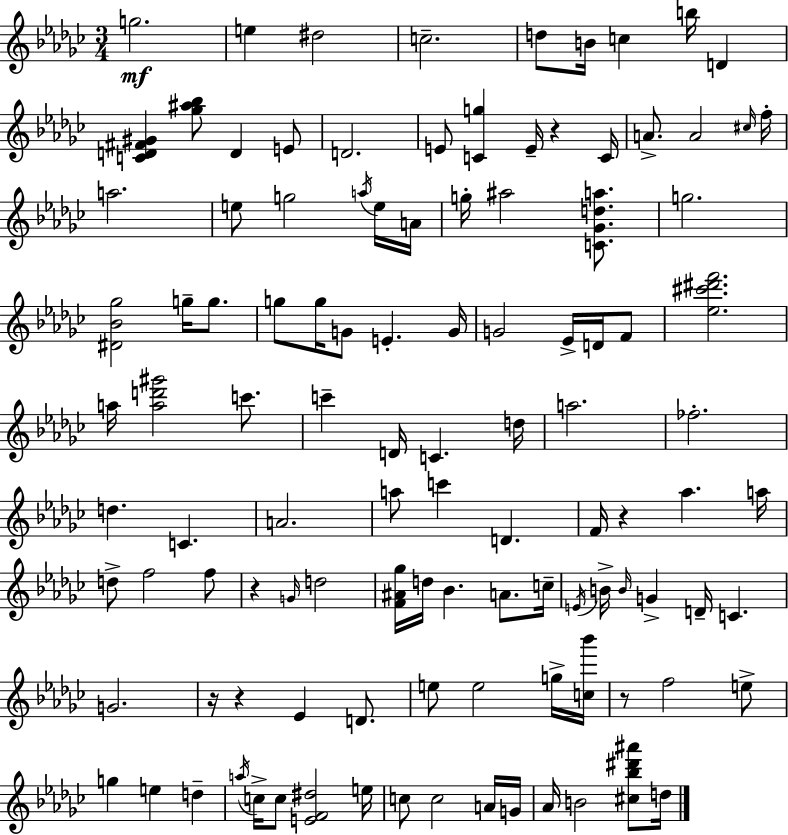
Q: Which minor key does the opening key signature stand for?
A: Eb minor